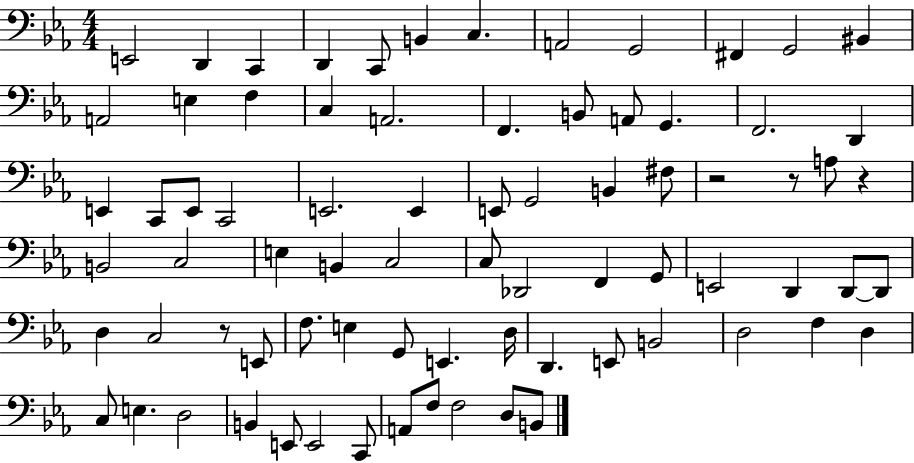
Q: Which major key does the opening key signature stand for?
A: Eb major